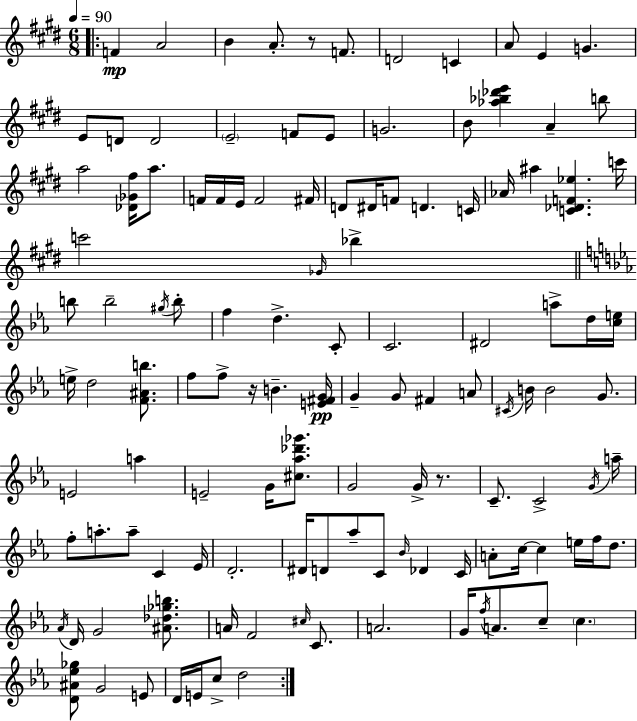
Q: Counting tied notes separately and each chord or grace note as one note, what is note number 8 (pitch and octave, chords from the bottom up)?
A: A4